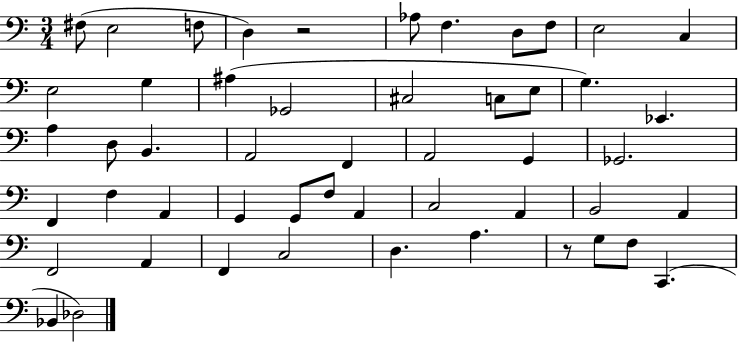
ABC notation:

X:1
T:
M:3/4
L:1/8
K:C clef=bass
(^F, E,4 =F, | D,2) z4 | _A, F,3 D, F, | E,4 C,2 |
E,4 G,2 | (^A,2 _G,,4 | ^C,4 =C, E, | G,3) _E,,3 |
A,2 D, B,,3 | A,,4 F,,2 | A,,4 G,,2 | _G,,6 |
F,,2 F,2 A,,2 | G,,2 G,, F, A,,2 | C,4 A,,2 | B,,4 A,,2 |
F,,4 A,,2 | F,,2 C,4 | D,3 A,3 | z G, F, (C,,3 |
_B,,2 _D,4) |]